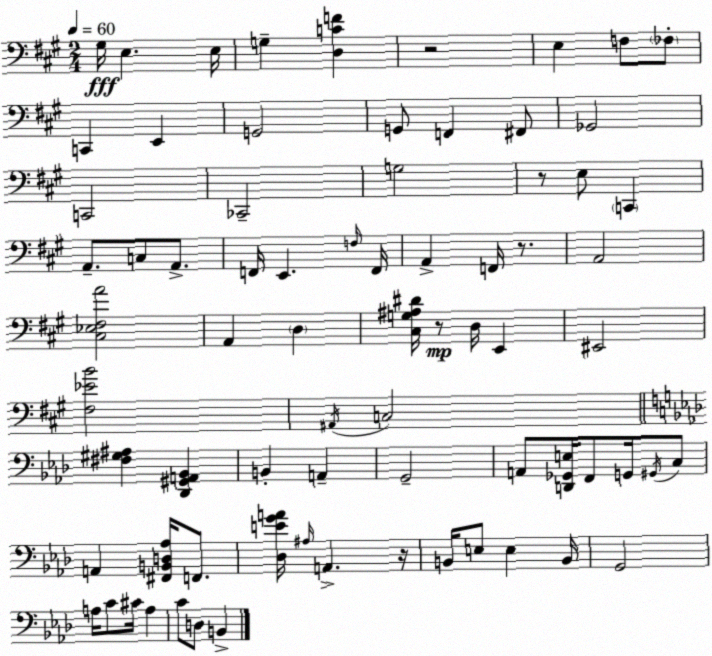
X:1
T:
M:2/4
L:1/8
Q:1/4=60
K:A clef=bass
!fff!G,/2 E,3 E,/2 | !tenuto!=G,2 [D,=C=F]2 | z4 | E,2 =F, ._F, |
=C,,2 E,,2 | =G,,4 | =G,, =F,,2 ^F,, | _G,,4 |
=C,,4 | !tenuto!_C,,4 | =G,4 | z E, =C,,2 |
!tenuto!A,,3/2 =C, !accent!A,,3/2 | =F,,/2 E,,3 {=F,/2} =F,,/2 | !accent!A,,2 =F,,/2 z3/2 | A,,4 |
[C,_E,F,A]4 | A,,2 D,2 | [C,=G,^A,^D]/2 !mp!z =D,/2 E,,2 | ^E,,4 |
[F,_EB]4 | {/^A,,/2} =C,4 ||
K:Ab clef=bass
[^F,^G,^A,]2 [D,,^G,,=A,,B,,]2 | .=B,,2 !tenuto!=A,,2 | !tenuto!G,,4 | =A,, [=D,,_G,,=E,]/2 F,, =G,,/2 {/^G,,/2} C, |
=A,,2 [^F,,=B,,=D,_A,]/2 =F,,3/2 | [D,=EG=A]/2 {^A,/2} !accent!=A,,3 z/2 | =B,,/2 =E, =E,2 =B,,/2 | G,,4 |
=A,/2 C ^C/2 =A,2 | C =D, !accent!=B,,2 |]